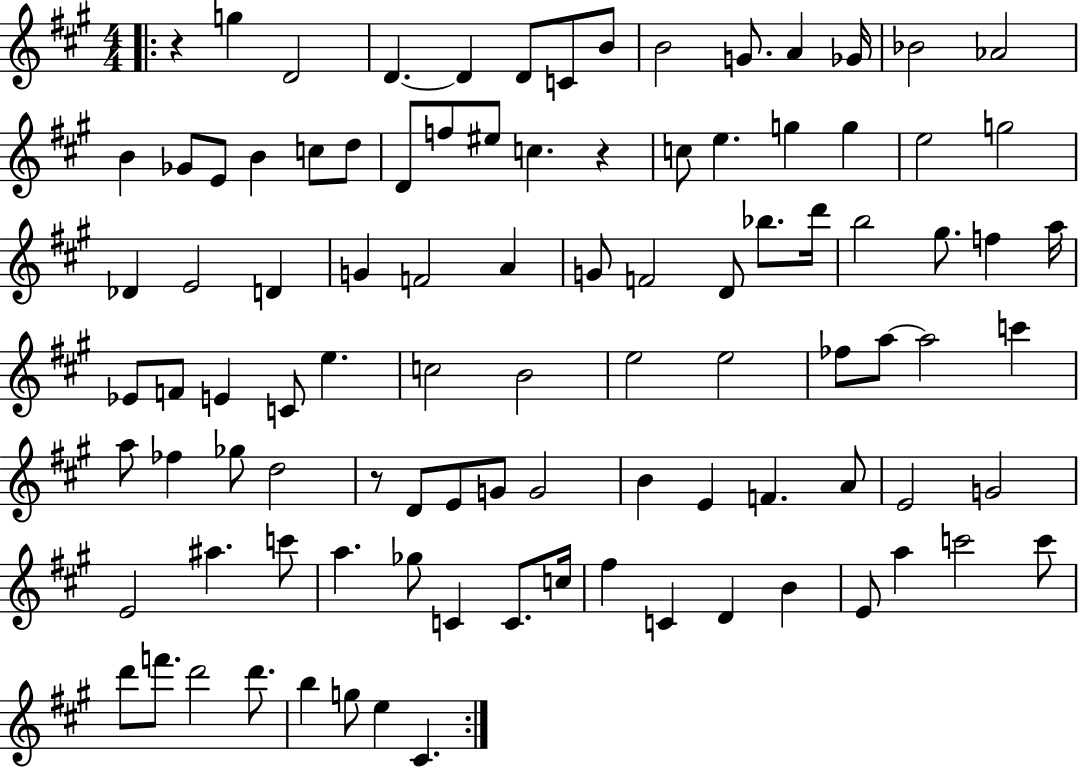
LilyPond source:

{
  \clef treble
  \numericTimeSignature
  \time 4/4
  \key a \major
  \repeat volta 2 { \bar ".|:" r4 g''4 d'2 | d'4.~ d'4 d'8 c'8 b'8 | b'2 g'8. a'4 ges'16 | bes'2 aes'2 | \break b'4 ges'8 e'8 b'4 c''8 d''8 | d'8 f''8 eis''8 c''4. r4 | c''8 e''4. g''4 g''4 | e''2 g''2 | \break des'4 e'2 d'4 | g'4 f'2 a'4 | g'8 f'2 d'8 bes''8. d'''16 | b''2 gis''8. f''4 a''16 | \break ees'8 f'8 e'4 c'8 e''4. | c''2 b'2 | e''2 e''2 | fes''8 a''8~ a''2 c'''4 | \break a''8 fes''4 ges''8 d''2 | r8 d'8 e'8 g'8 g'2 | b'4 e'4 f'4. a'8 | e'2 g'2 | \break e'2 ais''4. c'''8 | a''4. ges''8 c'4 c'8. c''16 | fis''4 c'4 d'4 b'4 | e'8 a''4 c'''2 c'''8 | \break d'''8 f'''8. d'''2 d'''8. | b''4 g''8 e''4 cis'4. | }
}